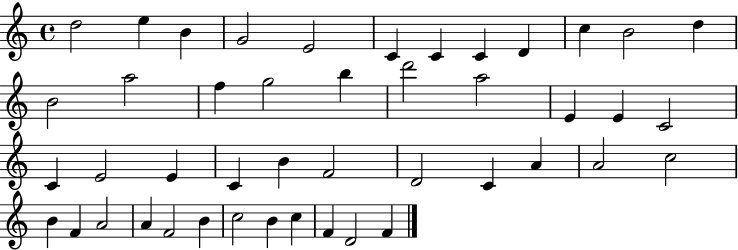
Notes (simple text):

D5/h E5/q B4/q G4/h E4/h C4/q C4/q C4/q D4/q C5/q B4/h D5/q B4/h A5/h F5/q G5/h B5/q D6/h A5/h E4/q E4/q C4/h C4/q E4/h E4/q C4/q B4/q F4/h D4/h C4/q A4/q A4/h C5/h B4/q F4/q A4/h A4/q F4/h B4/q C5/h B4/q C5/q F4/q D4/h F4/q